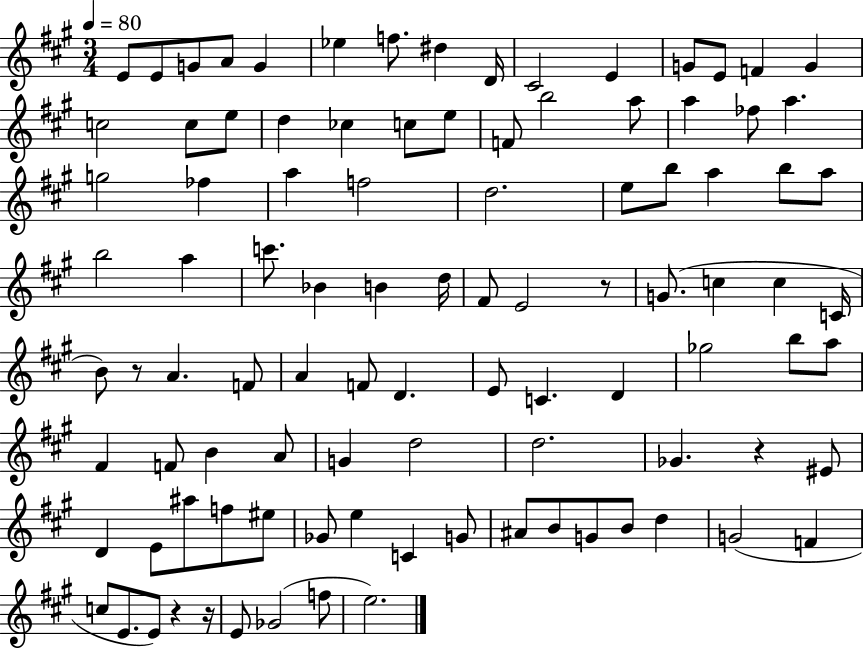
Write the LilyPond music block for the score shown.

{
  \clef treble
  \numericTimeSignature
  \time 3/4
  \key a \major
  \tempo 4 = 80
  e'8 e'8 g'8 a'8 g'4 | ees''4 f''8. dis''4 d'16 | cis'2 e'4 | g'8 e'8 f'4 g'4 | \break c''2 c''8 e''8 | d''4 ces''4 c''8 e''8 | f'8 b''2 a''8 | a''4 fes''8 a''4. | \break g''2 fes''4 | a''4 f''2 | d''2. | e''8 b''8 a''4 b''8 a''8 | \break b''2 a''4 | c'''8. bes'4 b'4 d''16 | fis'8 e'2 r8 | g'8.( c''4 c''4 c'16 | \break b'8) r8 a'4. f'8 | a'4 f'8 d'4. | e'8 c'4. d'4 | ges''2 b''8 a''8 | \break fis'4 f'8 b'4 a'8 | g'4 d''2 | d''2. | ges'4. r4 eis'8 | \break d'4 e'8 ais''8 f''8 eis''8 | ges'8 e''4 c'4 g'8 | ais'8 b'8 g'8 b'8 d''4 | g'2( f'4 | \break c''8 e'8. e'8) r4 r16 | e'8 ges'2( f''8 | e''2.) | \bar "|."
}